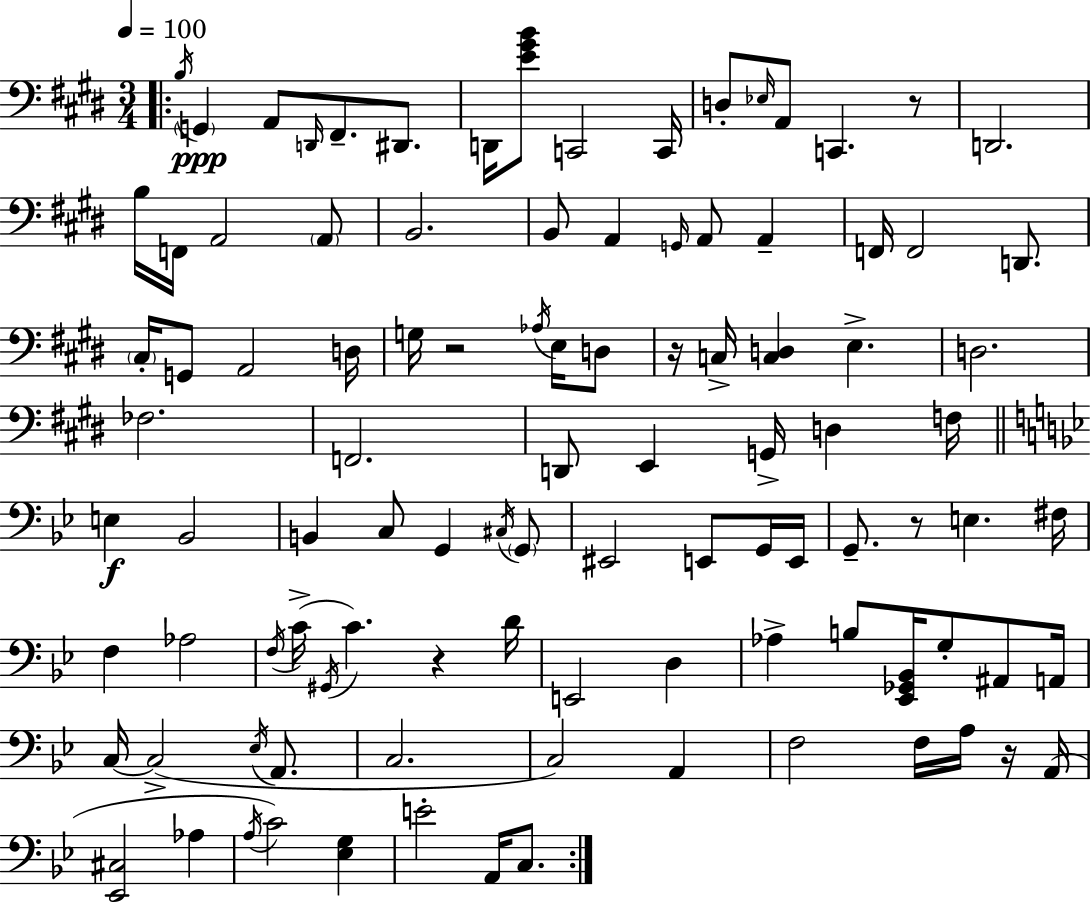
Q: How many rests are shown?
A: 6